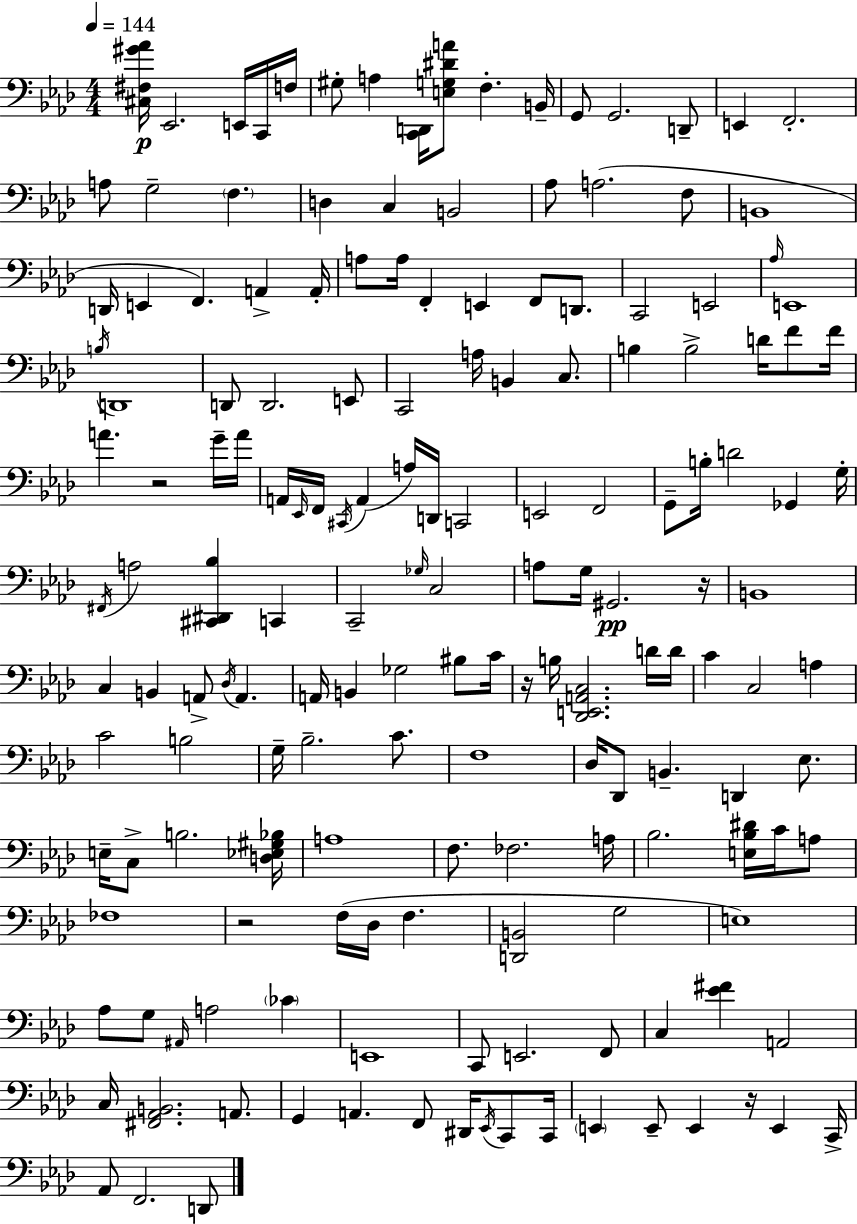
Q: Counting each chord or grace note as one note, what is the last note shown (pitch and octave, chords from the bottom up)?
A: D2